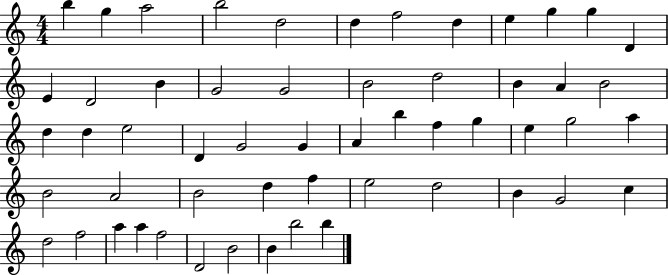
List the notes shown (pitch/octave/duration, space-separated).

B5/q G5/q A5/h B5/h D5/h D5/q F5/h D5/q E5/q G5/q G5/q D4/q E4/q D4/h B4/q G4/h G4/h B4/h D5/h B4/q A4/q B4/h D5/q D5/q E5/h D4/q G4/h G4/q A4/q B5/q F5/q G5/q E5/q G5/h A5/q B4/h A4/h B4/h D5/q F5/q E5/h D5/h B4/q G4/h C5/q D5/h F5/h A5/q A5/q F5/h D4/h B4/h B4/q B5/h B5/q